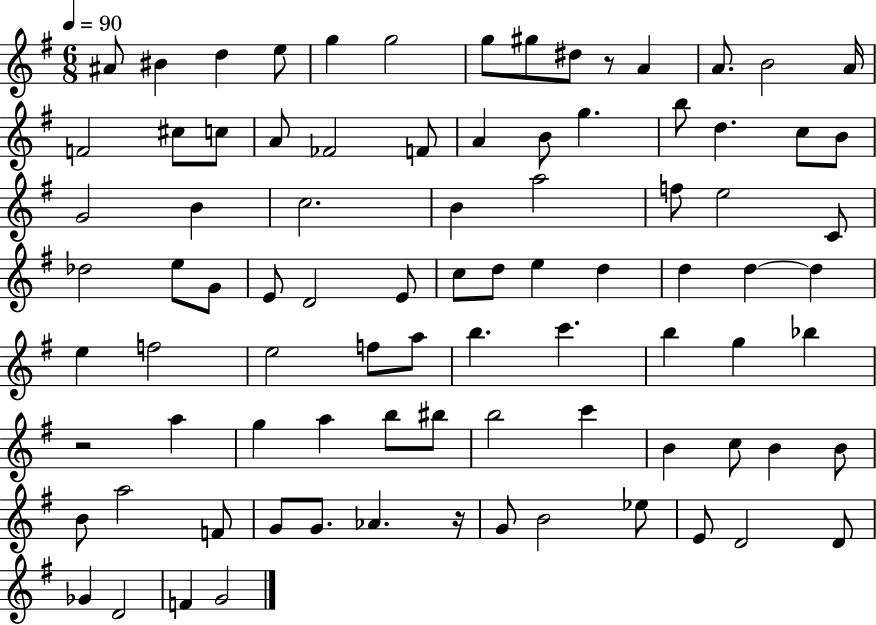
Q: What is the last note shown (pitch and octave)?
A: G4